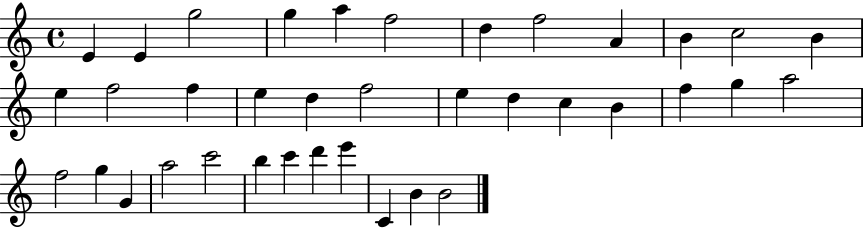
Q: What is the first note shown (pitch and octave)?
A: E4